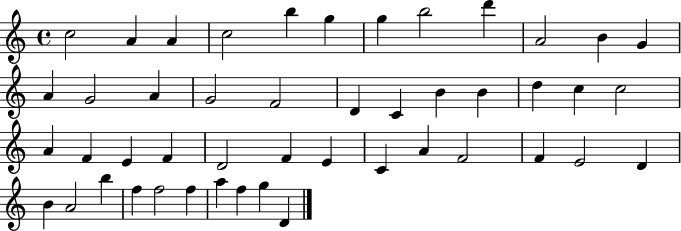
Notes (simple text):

C5/h A4/q A4/q C5/h B5/q G5/q G5/q B5/h D6/q A4/h B4/q G4/q A4/q G4/h A4/q G4/h F4/h D4/q C4/q B4/q B4/q D5/q C5/q C5/h A4/q F4/q E4/q F4/q D4/h F4/q E4/q C4/q A4/q F4/h F4/q E4/h D4/q B4/q A4/h B5/q F5/q F5/h F5/q A5/q F5/q G5/q D4/q